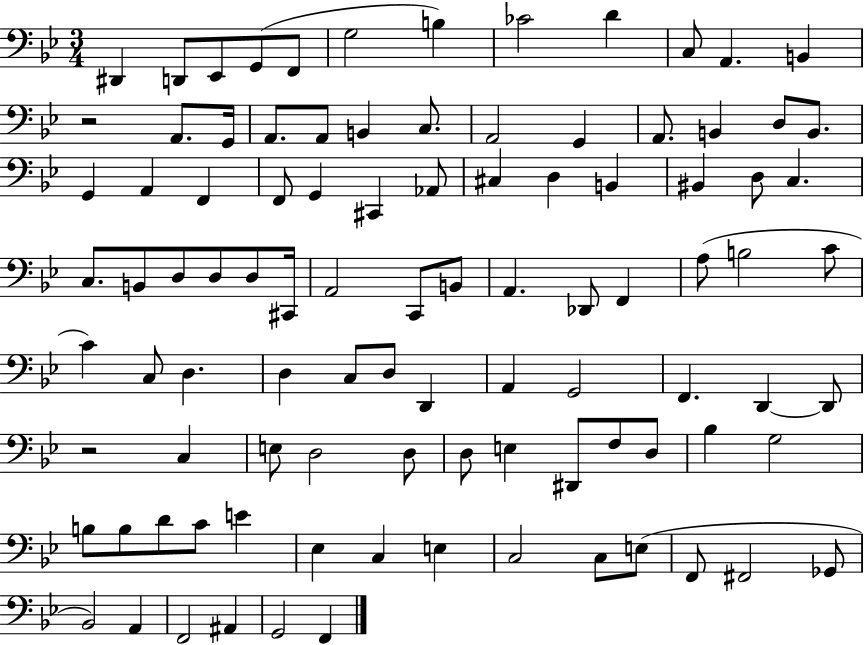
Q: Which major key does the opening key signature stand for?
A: Bb major